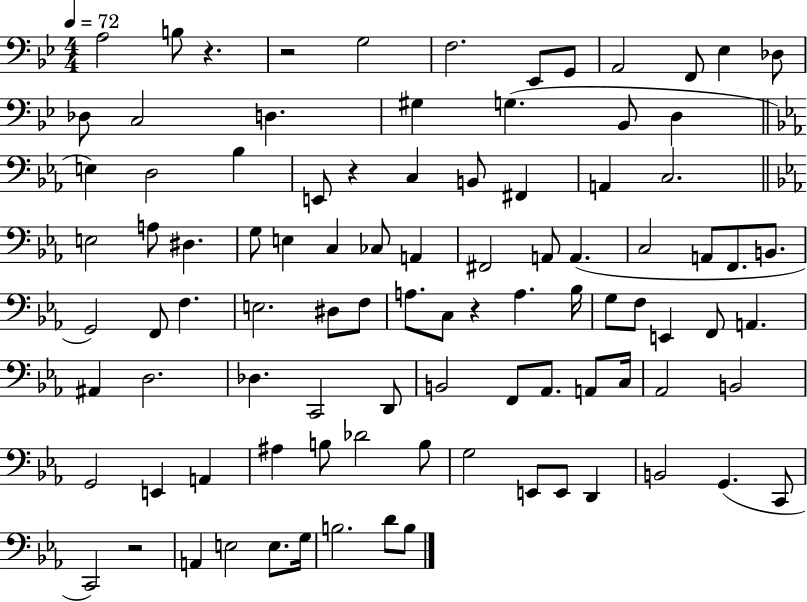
{
  \clef bass
  \numericTimeSignature
  \time 4/4
  \key bes \major
  \tempo 4 = 72
  a2 b8 r4. | r2 g2 | f2. ees,8 g,8 | a,2 f,8 ees4 des8 | \break des8 c2 d4. | gis4 g4.( bes,8 d4 | \bar "||" \break \key ees \major e4) d2 bes4 | e,8 r4 c4 b,8 fis,4 | a,4 c2. | \bar "||" \break \key ees \major e2 a8 dis4. | g8 e4 c4 ces8 a,4 | fis,2 a,8 a,4.( | c2 a,8 f,8. b,8. | \break g,2) f,8 f4. | e2. dis8 f8 | a8. c8 r4 a4. bes16 | g8 f8 e,4 f,8 a,4. | \break ais,4 d2. | des4. c,2 d,8 | b,2 f,8 aes,8. a,8 c16 | aes,2 b,2 | \break g,2 e,4 a,4 | ais4 b8 des'2 b8 | g2 e,8 e,8 d,4 | b,2 g,4.( c,8 | \break c,2) r2 | a,4 e2 e8. g16 | b2. d'8 b8 | \bar "|."
}